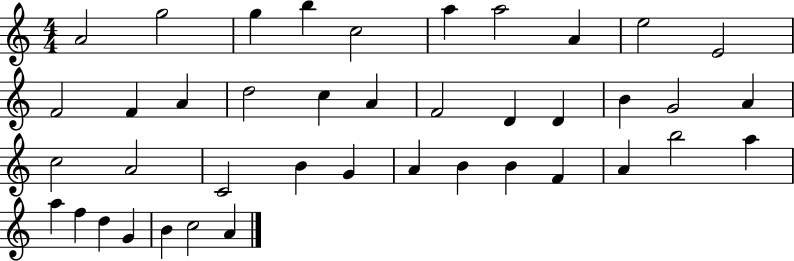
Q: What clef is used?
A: treble